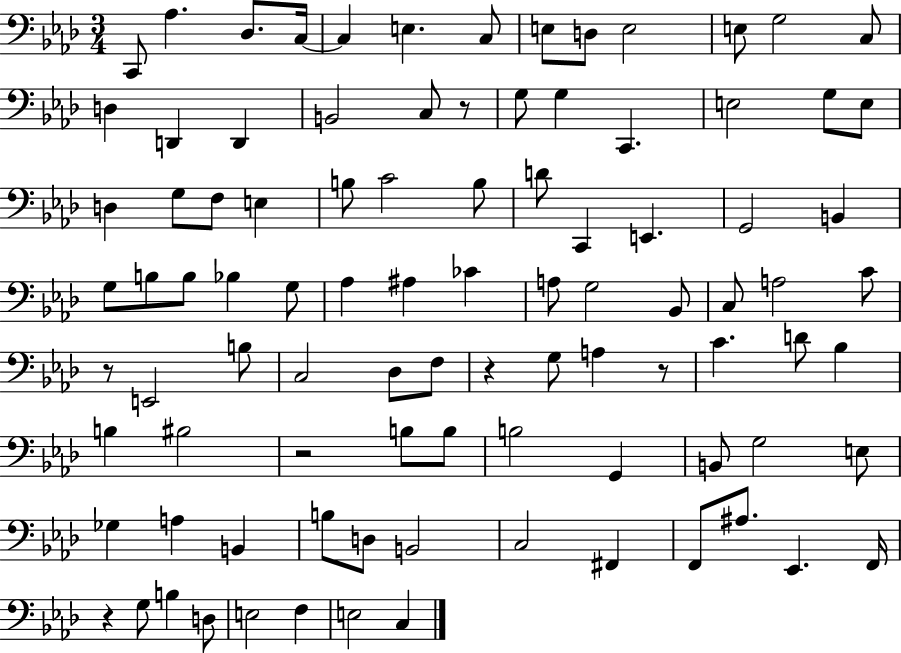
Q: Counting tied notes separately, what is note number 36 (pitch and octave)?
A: B2